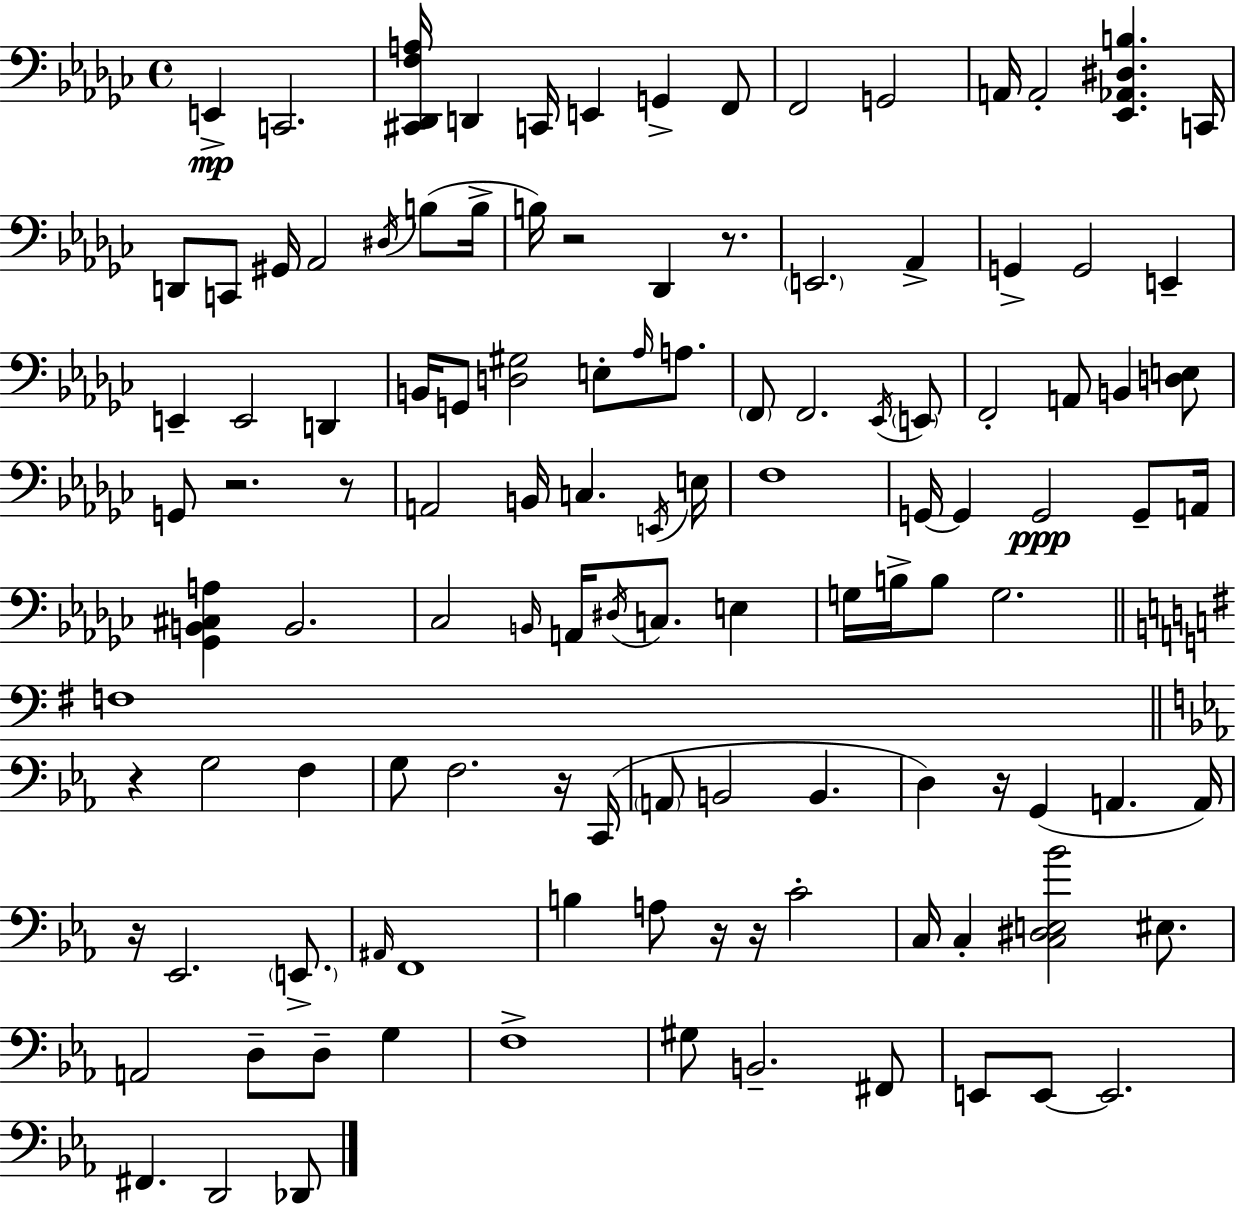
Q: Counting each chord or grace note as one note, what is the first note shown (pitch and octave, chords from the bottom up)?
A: E2